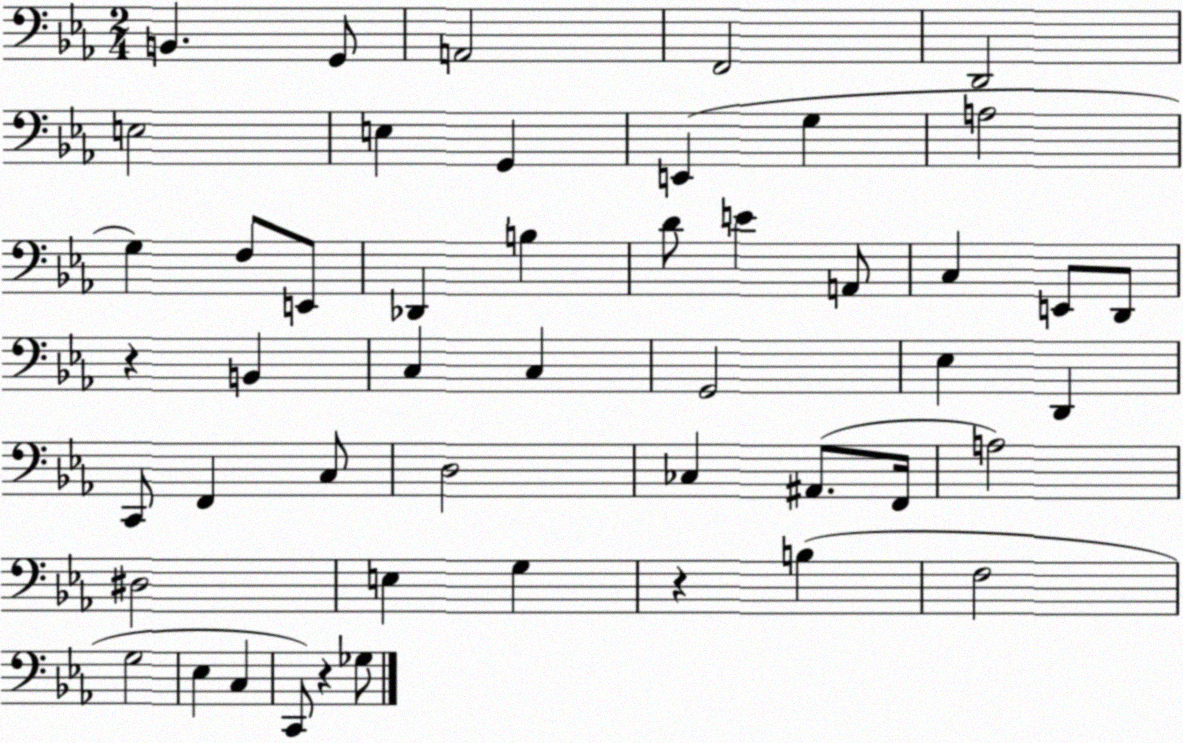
X:1
T:
M:2/4
L:1/8
K:Eb clef=bass
=B,,3 G,, | =A,,4 | F,,4 | D,,4 |
=E,4 | =E,2 G,,2 | (=E,,2 G,2 | =A,4 |
G,2) F, =E,, | _D,,2 =B,2 | D =E2 =A,, | C,2 =E,, D,, |
z2 =B,,2 | C,2 C,2 | G,,4 | E,2 D,,2 |
C,, F,,2 C, | D,4 | _C,2 (^A,,3/2 F,,/2 | =A,4) |
^D,4 | =E,2 G,2 | z2 (=B,2 | F,4 |
G,4 | E,2 C,2 | C,,) z2 _G, |]